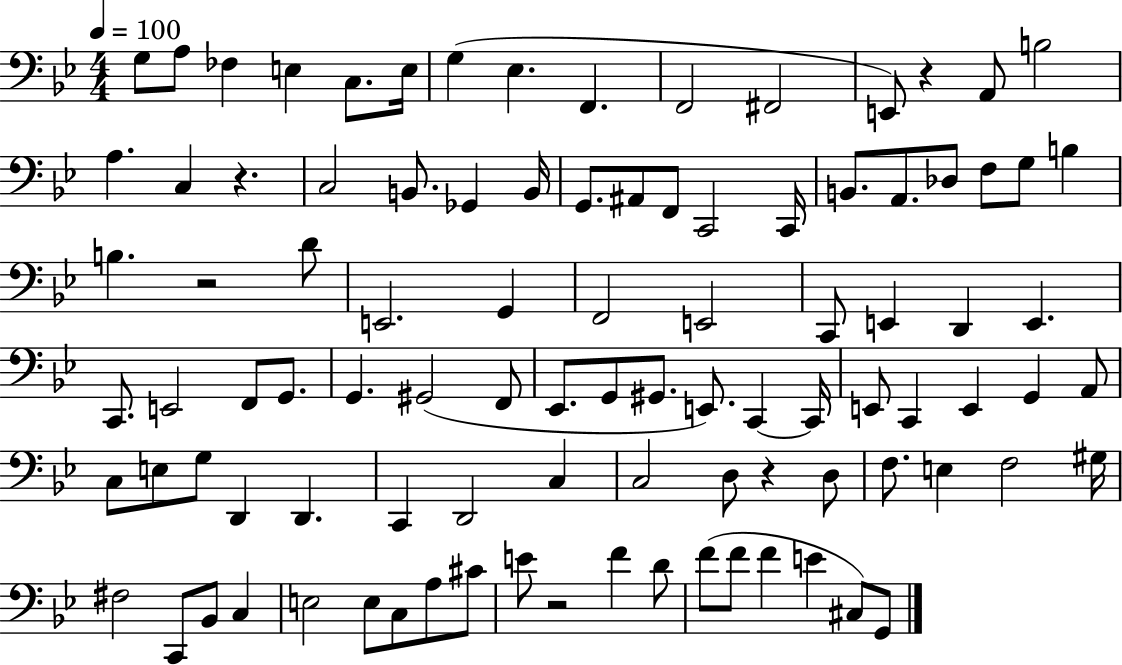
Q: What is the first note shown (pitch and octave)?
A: G3